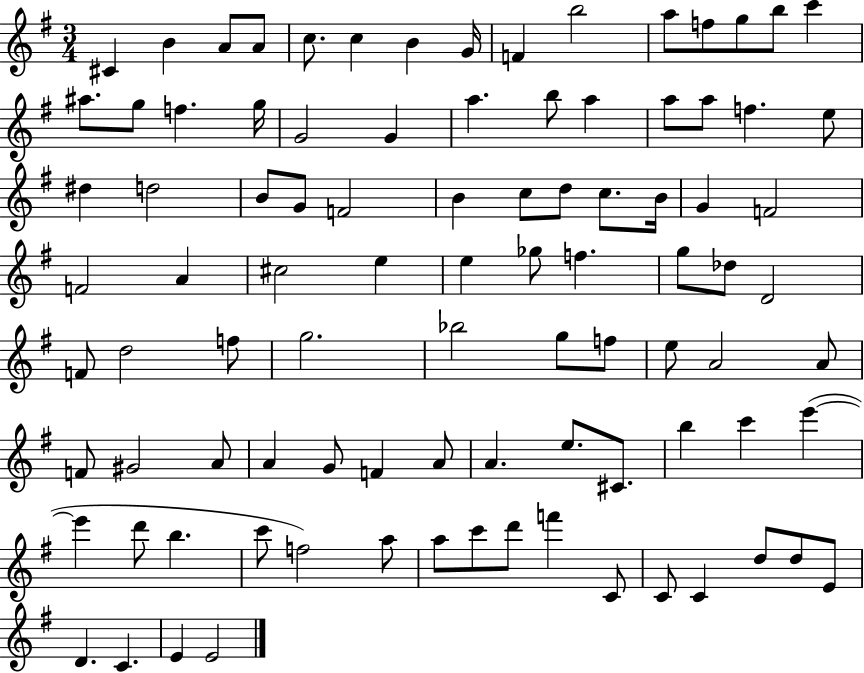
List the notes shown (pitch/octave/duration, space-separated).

C#4/q B4/q A4/e A4/e C5/e. C5/q B4/q G4/s F4/q B5/h A5/e F5/e G5/e B5/e C6/q A#5/e. G5/e F5/q. G5/s G4/h G4/q A5/q. B5/e A5/q A5/e A5/e F5/q. E5/e D#5/q D5/h B4/e G4/e F4/h B4/q C5/e D5/e C5/e. B4/s G4/q F4/h F4/h A4/q C#5/h E5/q E5/q Gb5/e F5/q. G5/e Db5/e D4/h F4/e D5/h F5/e G5/h. Bb5/h G5/e F5/e E5/e A4/h A4/e F4/e G#4/h A4/e A4/q G4/e F4/q A4/e A4/q. E5/e. C#4/e. B5/q C6/q E6/q E6/q D6/e B5/q. C6/e F5/h A5/e A5/e C6/e D6/e F6/q C4/e C4/e C4/q D5/e D5/e E4/e D4/q. C4/q. E4/q E4/h